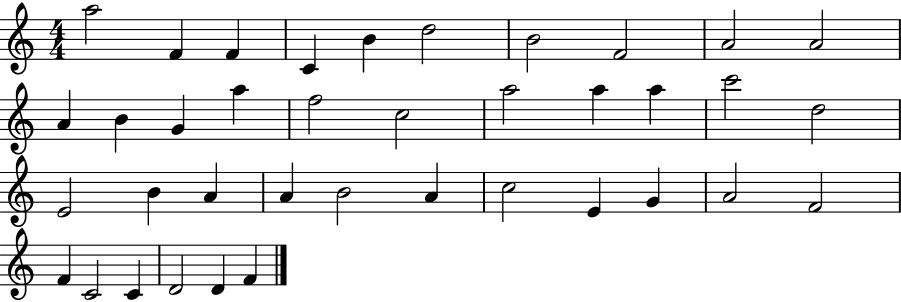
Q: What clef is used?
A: treble